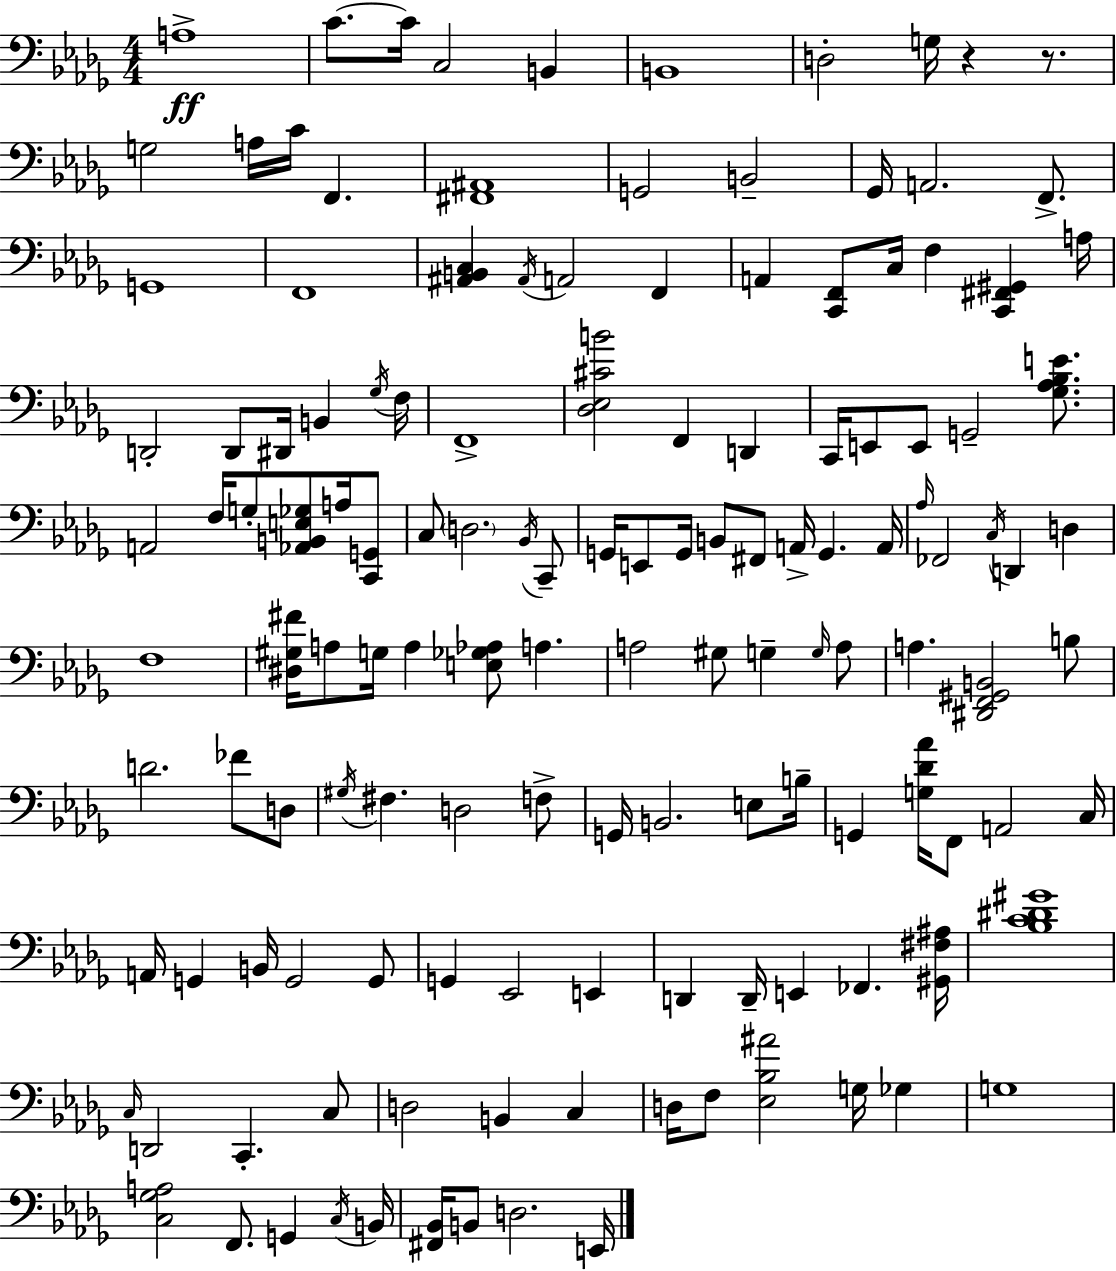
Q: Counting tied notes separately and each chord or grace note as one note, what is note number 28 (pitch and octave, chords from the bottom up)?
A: F3